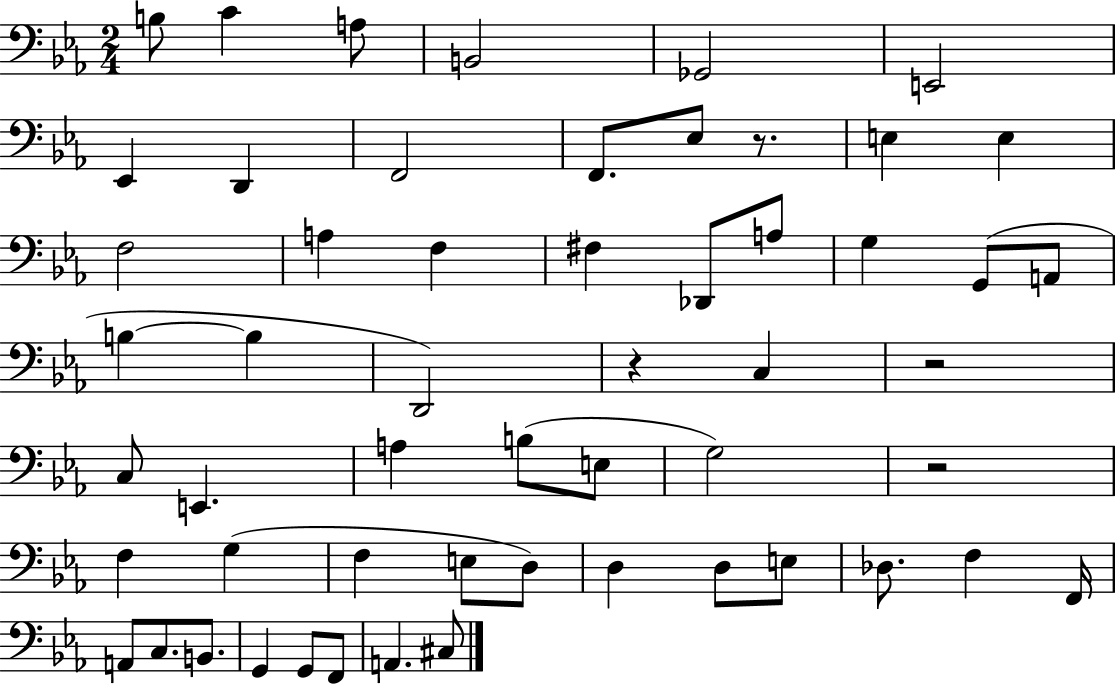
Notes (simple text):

B3/e C4/q A3/e B2/h Gb2/h E2/h Eb2/q D2/q F2/h F2/e. Eb3/e R/e. E3/q E3/q F3/h A3/q F3/q F#3/q Db2/e A3/e G3/q G2/e A2/e B3/q B3/q D2/h R/q C3/q R/h C3/e E2/q. A3/q B3/e E3/e G3/h R/h F3/q G3/q F3/q E3/e D3/e D3/q D3/e E3/e Db3/e. F3/q F2/s A2/e C3/e. B2/e. G2/q G2/e F2/e A2/q. C#3/e